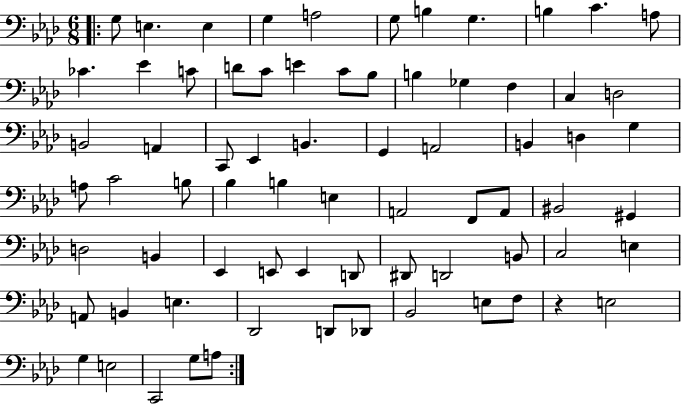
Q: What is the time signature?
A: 6/8